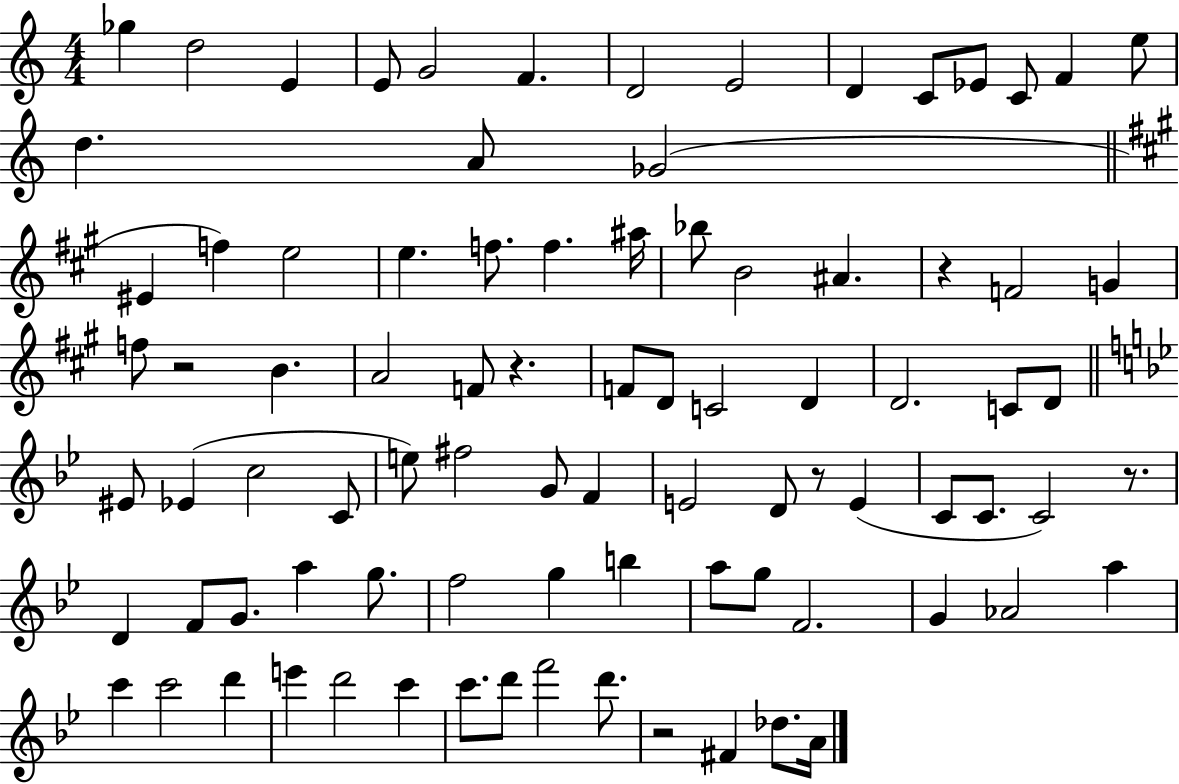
Gb5/q D5/h E4/q E4/e G4/h F4/q. D4/h E4/h D4/q C4/e Eb4/e C4/e F4/q E5/e D5/q. A4/e Gb4/h E#4/q F5/q E5/h E5/q. F5/e. F5/q. A#5/s Bb5/e B4/h A#4/q. R/q F4/h G4/q F5/e R/h B4/q. A4/h F4/e R/q. F4/e D4/e C4/h D4/q D4/h. C4/e D4/e E#4/e Eb4/q C5/h C4/e E5/e F#5/h G4/e F4/q E4/h D4/e R/e E4/q C4/e C4/e. C4/h R/e. D4/q F4/e G4/e. A5/q G5/e. F5/h G5/q B5/q A5/e G5/e F4/h. G4/q Ab4/h A5/q C6/q C6/h D6/q E6/q D6/h C6/q C6/e. D6/e F6/h D6/e. R/h F#4/q Db5/e. A4/s